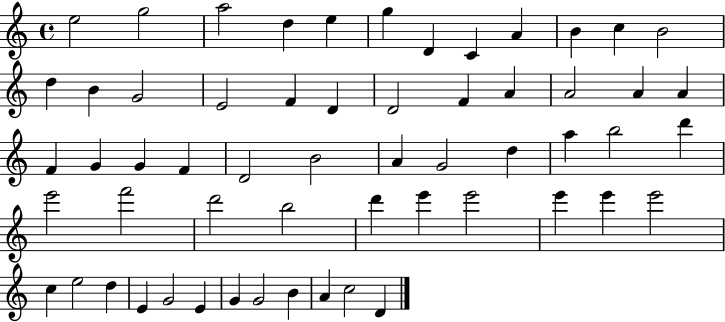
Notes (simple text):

E5/h G5/h A5/h D5/q E5/q G5/q D4/q C4/q A4/q B4/q C5/q B4/h D5/q B4/q G4/h E4/h F4/q D4/q D4/h F4/q A4/q A4/h A4/q A4/q F4/q G4/q G4/q F4/q D4/h B4/h A4/q G4/h D5/q A5/q B5/h D6/q E6/h F6/h D6/h B5/h D6/q E6/q E6/h E6/q E6/q E6/h C5/q E5/h D5/q E4/q G4/h E4/q G4/q G4/h B4/q A4/q C5/h D4/q